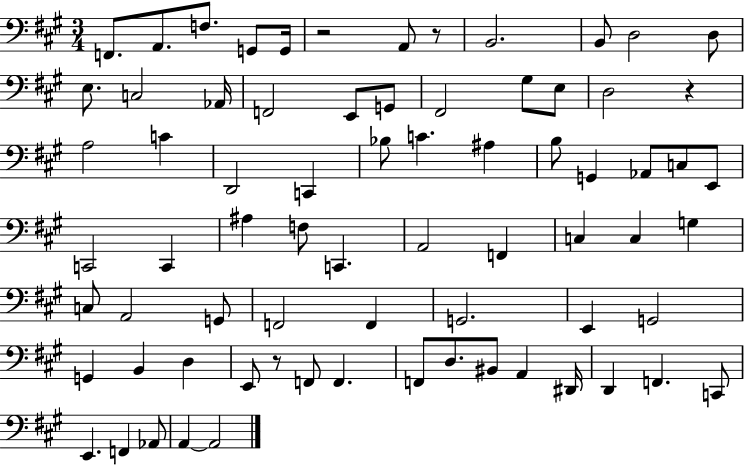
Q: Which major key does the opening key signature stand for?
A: A major